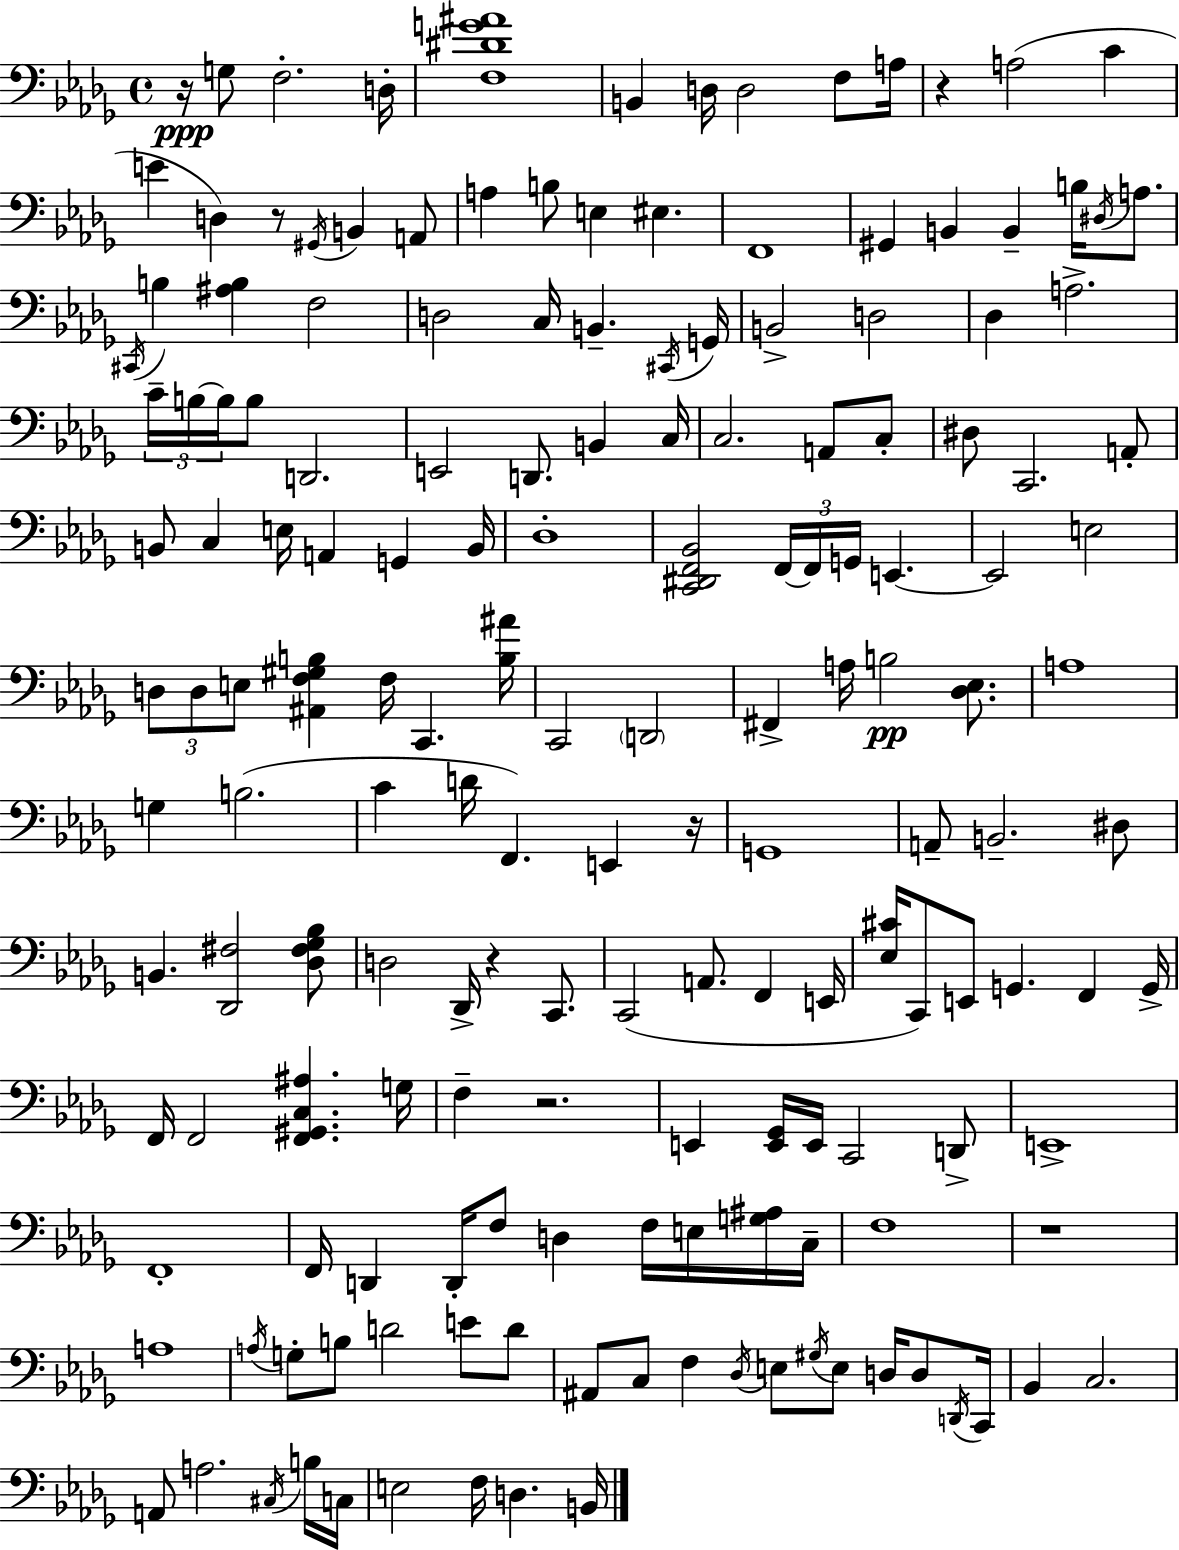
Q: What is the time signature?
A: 4/4